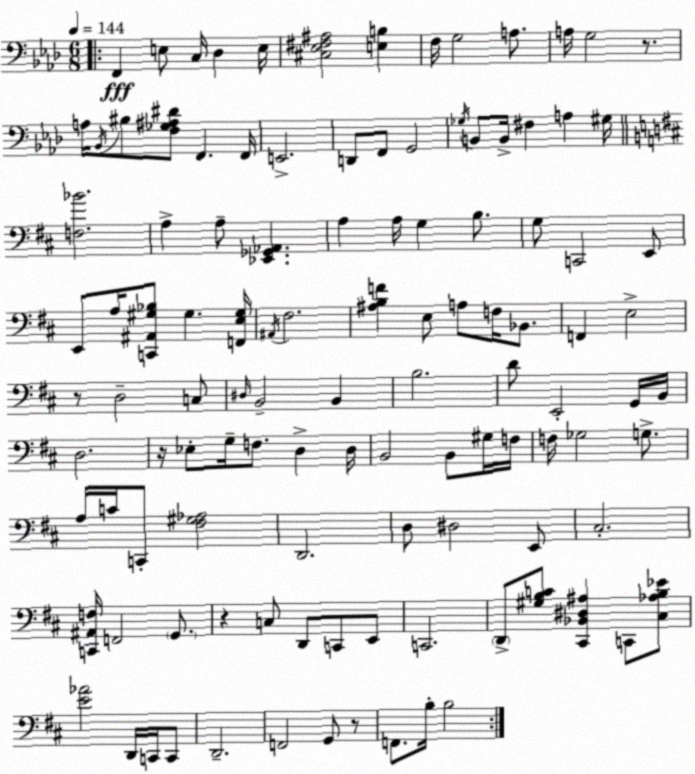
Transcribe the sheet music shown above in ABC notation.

X:1
T:
M:6/8
L:1/8
Q:1/4=144
K:Fm clef=bass
|: !fff!F,,2 =E, C,/2 D,2 =E,/2 | [^C,E,^F,^A,]4 [=E,=B,]2 | F,/2 G,4 =A,3/2 | =A,/2 G,4 z3/2 |
=A,/2 {/B,,/2} ^B, [F,_G,^A,^D] F,,3 F,,/2 | !accent!=E,,6 | =D,, F,, G,,4 | {/_G,/2} =B,, !accent!=B,,/2 ^F,2 =A,2 ^G,/2 ||
K:Bm clef=bass
[=F,_B]6 | !accent!A,2 !tenuto!A, [_E,,_G,,_A,,]3 | A,2 A,/2 G,2 B,3/2 | G, =C,,4 E,, |
E,, A,/2 [=C,,^A,,^G,_B,] ^G,3 [=F,,E,^G,]/2 | {/^A,,/2} F,6 | [^A,B,=F]2 E, =A, =F,/2 _B,,3/2 | =F,,2 !accent!E,4 |
z !tenuto!D,4 =C, | {^D,/2} !tenuto!B,,4 B,,2 | B,6 | D .E,,4 G,,/2 B,,/2 |
D,6 | z/2 ._E, !tenuto!G,/2 =F,3/2 !accent!D,2 D,/2 | B,,4 B,, ^G,/2 =F,/2 | =F,/2 _G,4 !accent!=G,3/2 |
A,/2 =C/2 .=C,, [F,^G,_A,]4 | D,,6 | D, ^D,4 E,, | .C,6 |
[=C,,^A,,=F,]/2 =F,,4 G,,3/2 | z2 =C, D,, =C,, E,, | =C,,6 | !accent!D,, [^G,B,=C] [^C,,_B,,^D,^A,]2 =C,, [^C,_A,=B,_E] |
[E_A]4 D,,/2 =C,,/2 =C,, | !tenuto!D,,6 | =F,,4 G,, z | =F,,3/2 .B,/2 B,4 :|